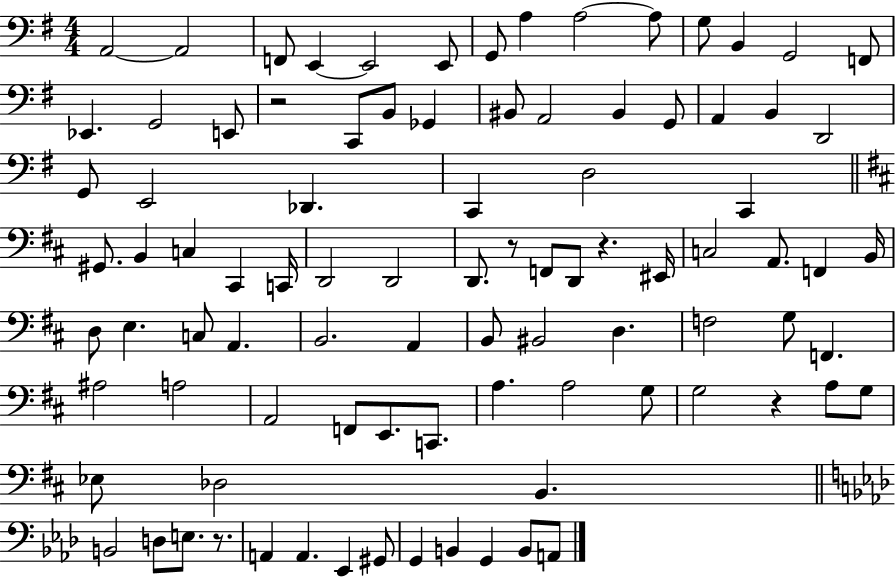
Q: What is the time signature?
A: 4/4